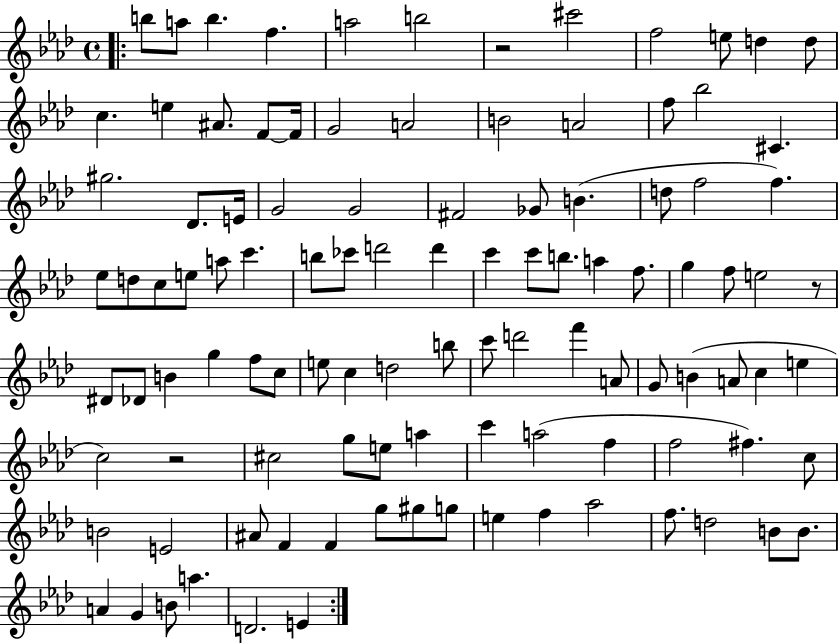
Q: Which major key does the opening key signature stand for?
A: Ab major